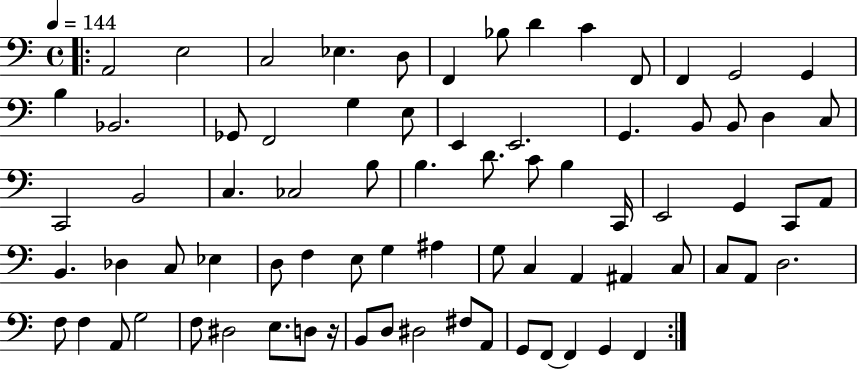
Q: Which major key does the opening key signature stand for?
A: C major